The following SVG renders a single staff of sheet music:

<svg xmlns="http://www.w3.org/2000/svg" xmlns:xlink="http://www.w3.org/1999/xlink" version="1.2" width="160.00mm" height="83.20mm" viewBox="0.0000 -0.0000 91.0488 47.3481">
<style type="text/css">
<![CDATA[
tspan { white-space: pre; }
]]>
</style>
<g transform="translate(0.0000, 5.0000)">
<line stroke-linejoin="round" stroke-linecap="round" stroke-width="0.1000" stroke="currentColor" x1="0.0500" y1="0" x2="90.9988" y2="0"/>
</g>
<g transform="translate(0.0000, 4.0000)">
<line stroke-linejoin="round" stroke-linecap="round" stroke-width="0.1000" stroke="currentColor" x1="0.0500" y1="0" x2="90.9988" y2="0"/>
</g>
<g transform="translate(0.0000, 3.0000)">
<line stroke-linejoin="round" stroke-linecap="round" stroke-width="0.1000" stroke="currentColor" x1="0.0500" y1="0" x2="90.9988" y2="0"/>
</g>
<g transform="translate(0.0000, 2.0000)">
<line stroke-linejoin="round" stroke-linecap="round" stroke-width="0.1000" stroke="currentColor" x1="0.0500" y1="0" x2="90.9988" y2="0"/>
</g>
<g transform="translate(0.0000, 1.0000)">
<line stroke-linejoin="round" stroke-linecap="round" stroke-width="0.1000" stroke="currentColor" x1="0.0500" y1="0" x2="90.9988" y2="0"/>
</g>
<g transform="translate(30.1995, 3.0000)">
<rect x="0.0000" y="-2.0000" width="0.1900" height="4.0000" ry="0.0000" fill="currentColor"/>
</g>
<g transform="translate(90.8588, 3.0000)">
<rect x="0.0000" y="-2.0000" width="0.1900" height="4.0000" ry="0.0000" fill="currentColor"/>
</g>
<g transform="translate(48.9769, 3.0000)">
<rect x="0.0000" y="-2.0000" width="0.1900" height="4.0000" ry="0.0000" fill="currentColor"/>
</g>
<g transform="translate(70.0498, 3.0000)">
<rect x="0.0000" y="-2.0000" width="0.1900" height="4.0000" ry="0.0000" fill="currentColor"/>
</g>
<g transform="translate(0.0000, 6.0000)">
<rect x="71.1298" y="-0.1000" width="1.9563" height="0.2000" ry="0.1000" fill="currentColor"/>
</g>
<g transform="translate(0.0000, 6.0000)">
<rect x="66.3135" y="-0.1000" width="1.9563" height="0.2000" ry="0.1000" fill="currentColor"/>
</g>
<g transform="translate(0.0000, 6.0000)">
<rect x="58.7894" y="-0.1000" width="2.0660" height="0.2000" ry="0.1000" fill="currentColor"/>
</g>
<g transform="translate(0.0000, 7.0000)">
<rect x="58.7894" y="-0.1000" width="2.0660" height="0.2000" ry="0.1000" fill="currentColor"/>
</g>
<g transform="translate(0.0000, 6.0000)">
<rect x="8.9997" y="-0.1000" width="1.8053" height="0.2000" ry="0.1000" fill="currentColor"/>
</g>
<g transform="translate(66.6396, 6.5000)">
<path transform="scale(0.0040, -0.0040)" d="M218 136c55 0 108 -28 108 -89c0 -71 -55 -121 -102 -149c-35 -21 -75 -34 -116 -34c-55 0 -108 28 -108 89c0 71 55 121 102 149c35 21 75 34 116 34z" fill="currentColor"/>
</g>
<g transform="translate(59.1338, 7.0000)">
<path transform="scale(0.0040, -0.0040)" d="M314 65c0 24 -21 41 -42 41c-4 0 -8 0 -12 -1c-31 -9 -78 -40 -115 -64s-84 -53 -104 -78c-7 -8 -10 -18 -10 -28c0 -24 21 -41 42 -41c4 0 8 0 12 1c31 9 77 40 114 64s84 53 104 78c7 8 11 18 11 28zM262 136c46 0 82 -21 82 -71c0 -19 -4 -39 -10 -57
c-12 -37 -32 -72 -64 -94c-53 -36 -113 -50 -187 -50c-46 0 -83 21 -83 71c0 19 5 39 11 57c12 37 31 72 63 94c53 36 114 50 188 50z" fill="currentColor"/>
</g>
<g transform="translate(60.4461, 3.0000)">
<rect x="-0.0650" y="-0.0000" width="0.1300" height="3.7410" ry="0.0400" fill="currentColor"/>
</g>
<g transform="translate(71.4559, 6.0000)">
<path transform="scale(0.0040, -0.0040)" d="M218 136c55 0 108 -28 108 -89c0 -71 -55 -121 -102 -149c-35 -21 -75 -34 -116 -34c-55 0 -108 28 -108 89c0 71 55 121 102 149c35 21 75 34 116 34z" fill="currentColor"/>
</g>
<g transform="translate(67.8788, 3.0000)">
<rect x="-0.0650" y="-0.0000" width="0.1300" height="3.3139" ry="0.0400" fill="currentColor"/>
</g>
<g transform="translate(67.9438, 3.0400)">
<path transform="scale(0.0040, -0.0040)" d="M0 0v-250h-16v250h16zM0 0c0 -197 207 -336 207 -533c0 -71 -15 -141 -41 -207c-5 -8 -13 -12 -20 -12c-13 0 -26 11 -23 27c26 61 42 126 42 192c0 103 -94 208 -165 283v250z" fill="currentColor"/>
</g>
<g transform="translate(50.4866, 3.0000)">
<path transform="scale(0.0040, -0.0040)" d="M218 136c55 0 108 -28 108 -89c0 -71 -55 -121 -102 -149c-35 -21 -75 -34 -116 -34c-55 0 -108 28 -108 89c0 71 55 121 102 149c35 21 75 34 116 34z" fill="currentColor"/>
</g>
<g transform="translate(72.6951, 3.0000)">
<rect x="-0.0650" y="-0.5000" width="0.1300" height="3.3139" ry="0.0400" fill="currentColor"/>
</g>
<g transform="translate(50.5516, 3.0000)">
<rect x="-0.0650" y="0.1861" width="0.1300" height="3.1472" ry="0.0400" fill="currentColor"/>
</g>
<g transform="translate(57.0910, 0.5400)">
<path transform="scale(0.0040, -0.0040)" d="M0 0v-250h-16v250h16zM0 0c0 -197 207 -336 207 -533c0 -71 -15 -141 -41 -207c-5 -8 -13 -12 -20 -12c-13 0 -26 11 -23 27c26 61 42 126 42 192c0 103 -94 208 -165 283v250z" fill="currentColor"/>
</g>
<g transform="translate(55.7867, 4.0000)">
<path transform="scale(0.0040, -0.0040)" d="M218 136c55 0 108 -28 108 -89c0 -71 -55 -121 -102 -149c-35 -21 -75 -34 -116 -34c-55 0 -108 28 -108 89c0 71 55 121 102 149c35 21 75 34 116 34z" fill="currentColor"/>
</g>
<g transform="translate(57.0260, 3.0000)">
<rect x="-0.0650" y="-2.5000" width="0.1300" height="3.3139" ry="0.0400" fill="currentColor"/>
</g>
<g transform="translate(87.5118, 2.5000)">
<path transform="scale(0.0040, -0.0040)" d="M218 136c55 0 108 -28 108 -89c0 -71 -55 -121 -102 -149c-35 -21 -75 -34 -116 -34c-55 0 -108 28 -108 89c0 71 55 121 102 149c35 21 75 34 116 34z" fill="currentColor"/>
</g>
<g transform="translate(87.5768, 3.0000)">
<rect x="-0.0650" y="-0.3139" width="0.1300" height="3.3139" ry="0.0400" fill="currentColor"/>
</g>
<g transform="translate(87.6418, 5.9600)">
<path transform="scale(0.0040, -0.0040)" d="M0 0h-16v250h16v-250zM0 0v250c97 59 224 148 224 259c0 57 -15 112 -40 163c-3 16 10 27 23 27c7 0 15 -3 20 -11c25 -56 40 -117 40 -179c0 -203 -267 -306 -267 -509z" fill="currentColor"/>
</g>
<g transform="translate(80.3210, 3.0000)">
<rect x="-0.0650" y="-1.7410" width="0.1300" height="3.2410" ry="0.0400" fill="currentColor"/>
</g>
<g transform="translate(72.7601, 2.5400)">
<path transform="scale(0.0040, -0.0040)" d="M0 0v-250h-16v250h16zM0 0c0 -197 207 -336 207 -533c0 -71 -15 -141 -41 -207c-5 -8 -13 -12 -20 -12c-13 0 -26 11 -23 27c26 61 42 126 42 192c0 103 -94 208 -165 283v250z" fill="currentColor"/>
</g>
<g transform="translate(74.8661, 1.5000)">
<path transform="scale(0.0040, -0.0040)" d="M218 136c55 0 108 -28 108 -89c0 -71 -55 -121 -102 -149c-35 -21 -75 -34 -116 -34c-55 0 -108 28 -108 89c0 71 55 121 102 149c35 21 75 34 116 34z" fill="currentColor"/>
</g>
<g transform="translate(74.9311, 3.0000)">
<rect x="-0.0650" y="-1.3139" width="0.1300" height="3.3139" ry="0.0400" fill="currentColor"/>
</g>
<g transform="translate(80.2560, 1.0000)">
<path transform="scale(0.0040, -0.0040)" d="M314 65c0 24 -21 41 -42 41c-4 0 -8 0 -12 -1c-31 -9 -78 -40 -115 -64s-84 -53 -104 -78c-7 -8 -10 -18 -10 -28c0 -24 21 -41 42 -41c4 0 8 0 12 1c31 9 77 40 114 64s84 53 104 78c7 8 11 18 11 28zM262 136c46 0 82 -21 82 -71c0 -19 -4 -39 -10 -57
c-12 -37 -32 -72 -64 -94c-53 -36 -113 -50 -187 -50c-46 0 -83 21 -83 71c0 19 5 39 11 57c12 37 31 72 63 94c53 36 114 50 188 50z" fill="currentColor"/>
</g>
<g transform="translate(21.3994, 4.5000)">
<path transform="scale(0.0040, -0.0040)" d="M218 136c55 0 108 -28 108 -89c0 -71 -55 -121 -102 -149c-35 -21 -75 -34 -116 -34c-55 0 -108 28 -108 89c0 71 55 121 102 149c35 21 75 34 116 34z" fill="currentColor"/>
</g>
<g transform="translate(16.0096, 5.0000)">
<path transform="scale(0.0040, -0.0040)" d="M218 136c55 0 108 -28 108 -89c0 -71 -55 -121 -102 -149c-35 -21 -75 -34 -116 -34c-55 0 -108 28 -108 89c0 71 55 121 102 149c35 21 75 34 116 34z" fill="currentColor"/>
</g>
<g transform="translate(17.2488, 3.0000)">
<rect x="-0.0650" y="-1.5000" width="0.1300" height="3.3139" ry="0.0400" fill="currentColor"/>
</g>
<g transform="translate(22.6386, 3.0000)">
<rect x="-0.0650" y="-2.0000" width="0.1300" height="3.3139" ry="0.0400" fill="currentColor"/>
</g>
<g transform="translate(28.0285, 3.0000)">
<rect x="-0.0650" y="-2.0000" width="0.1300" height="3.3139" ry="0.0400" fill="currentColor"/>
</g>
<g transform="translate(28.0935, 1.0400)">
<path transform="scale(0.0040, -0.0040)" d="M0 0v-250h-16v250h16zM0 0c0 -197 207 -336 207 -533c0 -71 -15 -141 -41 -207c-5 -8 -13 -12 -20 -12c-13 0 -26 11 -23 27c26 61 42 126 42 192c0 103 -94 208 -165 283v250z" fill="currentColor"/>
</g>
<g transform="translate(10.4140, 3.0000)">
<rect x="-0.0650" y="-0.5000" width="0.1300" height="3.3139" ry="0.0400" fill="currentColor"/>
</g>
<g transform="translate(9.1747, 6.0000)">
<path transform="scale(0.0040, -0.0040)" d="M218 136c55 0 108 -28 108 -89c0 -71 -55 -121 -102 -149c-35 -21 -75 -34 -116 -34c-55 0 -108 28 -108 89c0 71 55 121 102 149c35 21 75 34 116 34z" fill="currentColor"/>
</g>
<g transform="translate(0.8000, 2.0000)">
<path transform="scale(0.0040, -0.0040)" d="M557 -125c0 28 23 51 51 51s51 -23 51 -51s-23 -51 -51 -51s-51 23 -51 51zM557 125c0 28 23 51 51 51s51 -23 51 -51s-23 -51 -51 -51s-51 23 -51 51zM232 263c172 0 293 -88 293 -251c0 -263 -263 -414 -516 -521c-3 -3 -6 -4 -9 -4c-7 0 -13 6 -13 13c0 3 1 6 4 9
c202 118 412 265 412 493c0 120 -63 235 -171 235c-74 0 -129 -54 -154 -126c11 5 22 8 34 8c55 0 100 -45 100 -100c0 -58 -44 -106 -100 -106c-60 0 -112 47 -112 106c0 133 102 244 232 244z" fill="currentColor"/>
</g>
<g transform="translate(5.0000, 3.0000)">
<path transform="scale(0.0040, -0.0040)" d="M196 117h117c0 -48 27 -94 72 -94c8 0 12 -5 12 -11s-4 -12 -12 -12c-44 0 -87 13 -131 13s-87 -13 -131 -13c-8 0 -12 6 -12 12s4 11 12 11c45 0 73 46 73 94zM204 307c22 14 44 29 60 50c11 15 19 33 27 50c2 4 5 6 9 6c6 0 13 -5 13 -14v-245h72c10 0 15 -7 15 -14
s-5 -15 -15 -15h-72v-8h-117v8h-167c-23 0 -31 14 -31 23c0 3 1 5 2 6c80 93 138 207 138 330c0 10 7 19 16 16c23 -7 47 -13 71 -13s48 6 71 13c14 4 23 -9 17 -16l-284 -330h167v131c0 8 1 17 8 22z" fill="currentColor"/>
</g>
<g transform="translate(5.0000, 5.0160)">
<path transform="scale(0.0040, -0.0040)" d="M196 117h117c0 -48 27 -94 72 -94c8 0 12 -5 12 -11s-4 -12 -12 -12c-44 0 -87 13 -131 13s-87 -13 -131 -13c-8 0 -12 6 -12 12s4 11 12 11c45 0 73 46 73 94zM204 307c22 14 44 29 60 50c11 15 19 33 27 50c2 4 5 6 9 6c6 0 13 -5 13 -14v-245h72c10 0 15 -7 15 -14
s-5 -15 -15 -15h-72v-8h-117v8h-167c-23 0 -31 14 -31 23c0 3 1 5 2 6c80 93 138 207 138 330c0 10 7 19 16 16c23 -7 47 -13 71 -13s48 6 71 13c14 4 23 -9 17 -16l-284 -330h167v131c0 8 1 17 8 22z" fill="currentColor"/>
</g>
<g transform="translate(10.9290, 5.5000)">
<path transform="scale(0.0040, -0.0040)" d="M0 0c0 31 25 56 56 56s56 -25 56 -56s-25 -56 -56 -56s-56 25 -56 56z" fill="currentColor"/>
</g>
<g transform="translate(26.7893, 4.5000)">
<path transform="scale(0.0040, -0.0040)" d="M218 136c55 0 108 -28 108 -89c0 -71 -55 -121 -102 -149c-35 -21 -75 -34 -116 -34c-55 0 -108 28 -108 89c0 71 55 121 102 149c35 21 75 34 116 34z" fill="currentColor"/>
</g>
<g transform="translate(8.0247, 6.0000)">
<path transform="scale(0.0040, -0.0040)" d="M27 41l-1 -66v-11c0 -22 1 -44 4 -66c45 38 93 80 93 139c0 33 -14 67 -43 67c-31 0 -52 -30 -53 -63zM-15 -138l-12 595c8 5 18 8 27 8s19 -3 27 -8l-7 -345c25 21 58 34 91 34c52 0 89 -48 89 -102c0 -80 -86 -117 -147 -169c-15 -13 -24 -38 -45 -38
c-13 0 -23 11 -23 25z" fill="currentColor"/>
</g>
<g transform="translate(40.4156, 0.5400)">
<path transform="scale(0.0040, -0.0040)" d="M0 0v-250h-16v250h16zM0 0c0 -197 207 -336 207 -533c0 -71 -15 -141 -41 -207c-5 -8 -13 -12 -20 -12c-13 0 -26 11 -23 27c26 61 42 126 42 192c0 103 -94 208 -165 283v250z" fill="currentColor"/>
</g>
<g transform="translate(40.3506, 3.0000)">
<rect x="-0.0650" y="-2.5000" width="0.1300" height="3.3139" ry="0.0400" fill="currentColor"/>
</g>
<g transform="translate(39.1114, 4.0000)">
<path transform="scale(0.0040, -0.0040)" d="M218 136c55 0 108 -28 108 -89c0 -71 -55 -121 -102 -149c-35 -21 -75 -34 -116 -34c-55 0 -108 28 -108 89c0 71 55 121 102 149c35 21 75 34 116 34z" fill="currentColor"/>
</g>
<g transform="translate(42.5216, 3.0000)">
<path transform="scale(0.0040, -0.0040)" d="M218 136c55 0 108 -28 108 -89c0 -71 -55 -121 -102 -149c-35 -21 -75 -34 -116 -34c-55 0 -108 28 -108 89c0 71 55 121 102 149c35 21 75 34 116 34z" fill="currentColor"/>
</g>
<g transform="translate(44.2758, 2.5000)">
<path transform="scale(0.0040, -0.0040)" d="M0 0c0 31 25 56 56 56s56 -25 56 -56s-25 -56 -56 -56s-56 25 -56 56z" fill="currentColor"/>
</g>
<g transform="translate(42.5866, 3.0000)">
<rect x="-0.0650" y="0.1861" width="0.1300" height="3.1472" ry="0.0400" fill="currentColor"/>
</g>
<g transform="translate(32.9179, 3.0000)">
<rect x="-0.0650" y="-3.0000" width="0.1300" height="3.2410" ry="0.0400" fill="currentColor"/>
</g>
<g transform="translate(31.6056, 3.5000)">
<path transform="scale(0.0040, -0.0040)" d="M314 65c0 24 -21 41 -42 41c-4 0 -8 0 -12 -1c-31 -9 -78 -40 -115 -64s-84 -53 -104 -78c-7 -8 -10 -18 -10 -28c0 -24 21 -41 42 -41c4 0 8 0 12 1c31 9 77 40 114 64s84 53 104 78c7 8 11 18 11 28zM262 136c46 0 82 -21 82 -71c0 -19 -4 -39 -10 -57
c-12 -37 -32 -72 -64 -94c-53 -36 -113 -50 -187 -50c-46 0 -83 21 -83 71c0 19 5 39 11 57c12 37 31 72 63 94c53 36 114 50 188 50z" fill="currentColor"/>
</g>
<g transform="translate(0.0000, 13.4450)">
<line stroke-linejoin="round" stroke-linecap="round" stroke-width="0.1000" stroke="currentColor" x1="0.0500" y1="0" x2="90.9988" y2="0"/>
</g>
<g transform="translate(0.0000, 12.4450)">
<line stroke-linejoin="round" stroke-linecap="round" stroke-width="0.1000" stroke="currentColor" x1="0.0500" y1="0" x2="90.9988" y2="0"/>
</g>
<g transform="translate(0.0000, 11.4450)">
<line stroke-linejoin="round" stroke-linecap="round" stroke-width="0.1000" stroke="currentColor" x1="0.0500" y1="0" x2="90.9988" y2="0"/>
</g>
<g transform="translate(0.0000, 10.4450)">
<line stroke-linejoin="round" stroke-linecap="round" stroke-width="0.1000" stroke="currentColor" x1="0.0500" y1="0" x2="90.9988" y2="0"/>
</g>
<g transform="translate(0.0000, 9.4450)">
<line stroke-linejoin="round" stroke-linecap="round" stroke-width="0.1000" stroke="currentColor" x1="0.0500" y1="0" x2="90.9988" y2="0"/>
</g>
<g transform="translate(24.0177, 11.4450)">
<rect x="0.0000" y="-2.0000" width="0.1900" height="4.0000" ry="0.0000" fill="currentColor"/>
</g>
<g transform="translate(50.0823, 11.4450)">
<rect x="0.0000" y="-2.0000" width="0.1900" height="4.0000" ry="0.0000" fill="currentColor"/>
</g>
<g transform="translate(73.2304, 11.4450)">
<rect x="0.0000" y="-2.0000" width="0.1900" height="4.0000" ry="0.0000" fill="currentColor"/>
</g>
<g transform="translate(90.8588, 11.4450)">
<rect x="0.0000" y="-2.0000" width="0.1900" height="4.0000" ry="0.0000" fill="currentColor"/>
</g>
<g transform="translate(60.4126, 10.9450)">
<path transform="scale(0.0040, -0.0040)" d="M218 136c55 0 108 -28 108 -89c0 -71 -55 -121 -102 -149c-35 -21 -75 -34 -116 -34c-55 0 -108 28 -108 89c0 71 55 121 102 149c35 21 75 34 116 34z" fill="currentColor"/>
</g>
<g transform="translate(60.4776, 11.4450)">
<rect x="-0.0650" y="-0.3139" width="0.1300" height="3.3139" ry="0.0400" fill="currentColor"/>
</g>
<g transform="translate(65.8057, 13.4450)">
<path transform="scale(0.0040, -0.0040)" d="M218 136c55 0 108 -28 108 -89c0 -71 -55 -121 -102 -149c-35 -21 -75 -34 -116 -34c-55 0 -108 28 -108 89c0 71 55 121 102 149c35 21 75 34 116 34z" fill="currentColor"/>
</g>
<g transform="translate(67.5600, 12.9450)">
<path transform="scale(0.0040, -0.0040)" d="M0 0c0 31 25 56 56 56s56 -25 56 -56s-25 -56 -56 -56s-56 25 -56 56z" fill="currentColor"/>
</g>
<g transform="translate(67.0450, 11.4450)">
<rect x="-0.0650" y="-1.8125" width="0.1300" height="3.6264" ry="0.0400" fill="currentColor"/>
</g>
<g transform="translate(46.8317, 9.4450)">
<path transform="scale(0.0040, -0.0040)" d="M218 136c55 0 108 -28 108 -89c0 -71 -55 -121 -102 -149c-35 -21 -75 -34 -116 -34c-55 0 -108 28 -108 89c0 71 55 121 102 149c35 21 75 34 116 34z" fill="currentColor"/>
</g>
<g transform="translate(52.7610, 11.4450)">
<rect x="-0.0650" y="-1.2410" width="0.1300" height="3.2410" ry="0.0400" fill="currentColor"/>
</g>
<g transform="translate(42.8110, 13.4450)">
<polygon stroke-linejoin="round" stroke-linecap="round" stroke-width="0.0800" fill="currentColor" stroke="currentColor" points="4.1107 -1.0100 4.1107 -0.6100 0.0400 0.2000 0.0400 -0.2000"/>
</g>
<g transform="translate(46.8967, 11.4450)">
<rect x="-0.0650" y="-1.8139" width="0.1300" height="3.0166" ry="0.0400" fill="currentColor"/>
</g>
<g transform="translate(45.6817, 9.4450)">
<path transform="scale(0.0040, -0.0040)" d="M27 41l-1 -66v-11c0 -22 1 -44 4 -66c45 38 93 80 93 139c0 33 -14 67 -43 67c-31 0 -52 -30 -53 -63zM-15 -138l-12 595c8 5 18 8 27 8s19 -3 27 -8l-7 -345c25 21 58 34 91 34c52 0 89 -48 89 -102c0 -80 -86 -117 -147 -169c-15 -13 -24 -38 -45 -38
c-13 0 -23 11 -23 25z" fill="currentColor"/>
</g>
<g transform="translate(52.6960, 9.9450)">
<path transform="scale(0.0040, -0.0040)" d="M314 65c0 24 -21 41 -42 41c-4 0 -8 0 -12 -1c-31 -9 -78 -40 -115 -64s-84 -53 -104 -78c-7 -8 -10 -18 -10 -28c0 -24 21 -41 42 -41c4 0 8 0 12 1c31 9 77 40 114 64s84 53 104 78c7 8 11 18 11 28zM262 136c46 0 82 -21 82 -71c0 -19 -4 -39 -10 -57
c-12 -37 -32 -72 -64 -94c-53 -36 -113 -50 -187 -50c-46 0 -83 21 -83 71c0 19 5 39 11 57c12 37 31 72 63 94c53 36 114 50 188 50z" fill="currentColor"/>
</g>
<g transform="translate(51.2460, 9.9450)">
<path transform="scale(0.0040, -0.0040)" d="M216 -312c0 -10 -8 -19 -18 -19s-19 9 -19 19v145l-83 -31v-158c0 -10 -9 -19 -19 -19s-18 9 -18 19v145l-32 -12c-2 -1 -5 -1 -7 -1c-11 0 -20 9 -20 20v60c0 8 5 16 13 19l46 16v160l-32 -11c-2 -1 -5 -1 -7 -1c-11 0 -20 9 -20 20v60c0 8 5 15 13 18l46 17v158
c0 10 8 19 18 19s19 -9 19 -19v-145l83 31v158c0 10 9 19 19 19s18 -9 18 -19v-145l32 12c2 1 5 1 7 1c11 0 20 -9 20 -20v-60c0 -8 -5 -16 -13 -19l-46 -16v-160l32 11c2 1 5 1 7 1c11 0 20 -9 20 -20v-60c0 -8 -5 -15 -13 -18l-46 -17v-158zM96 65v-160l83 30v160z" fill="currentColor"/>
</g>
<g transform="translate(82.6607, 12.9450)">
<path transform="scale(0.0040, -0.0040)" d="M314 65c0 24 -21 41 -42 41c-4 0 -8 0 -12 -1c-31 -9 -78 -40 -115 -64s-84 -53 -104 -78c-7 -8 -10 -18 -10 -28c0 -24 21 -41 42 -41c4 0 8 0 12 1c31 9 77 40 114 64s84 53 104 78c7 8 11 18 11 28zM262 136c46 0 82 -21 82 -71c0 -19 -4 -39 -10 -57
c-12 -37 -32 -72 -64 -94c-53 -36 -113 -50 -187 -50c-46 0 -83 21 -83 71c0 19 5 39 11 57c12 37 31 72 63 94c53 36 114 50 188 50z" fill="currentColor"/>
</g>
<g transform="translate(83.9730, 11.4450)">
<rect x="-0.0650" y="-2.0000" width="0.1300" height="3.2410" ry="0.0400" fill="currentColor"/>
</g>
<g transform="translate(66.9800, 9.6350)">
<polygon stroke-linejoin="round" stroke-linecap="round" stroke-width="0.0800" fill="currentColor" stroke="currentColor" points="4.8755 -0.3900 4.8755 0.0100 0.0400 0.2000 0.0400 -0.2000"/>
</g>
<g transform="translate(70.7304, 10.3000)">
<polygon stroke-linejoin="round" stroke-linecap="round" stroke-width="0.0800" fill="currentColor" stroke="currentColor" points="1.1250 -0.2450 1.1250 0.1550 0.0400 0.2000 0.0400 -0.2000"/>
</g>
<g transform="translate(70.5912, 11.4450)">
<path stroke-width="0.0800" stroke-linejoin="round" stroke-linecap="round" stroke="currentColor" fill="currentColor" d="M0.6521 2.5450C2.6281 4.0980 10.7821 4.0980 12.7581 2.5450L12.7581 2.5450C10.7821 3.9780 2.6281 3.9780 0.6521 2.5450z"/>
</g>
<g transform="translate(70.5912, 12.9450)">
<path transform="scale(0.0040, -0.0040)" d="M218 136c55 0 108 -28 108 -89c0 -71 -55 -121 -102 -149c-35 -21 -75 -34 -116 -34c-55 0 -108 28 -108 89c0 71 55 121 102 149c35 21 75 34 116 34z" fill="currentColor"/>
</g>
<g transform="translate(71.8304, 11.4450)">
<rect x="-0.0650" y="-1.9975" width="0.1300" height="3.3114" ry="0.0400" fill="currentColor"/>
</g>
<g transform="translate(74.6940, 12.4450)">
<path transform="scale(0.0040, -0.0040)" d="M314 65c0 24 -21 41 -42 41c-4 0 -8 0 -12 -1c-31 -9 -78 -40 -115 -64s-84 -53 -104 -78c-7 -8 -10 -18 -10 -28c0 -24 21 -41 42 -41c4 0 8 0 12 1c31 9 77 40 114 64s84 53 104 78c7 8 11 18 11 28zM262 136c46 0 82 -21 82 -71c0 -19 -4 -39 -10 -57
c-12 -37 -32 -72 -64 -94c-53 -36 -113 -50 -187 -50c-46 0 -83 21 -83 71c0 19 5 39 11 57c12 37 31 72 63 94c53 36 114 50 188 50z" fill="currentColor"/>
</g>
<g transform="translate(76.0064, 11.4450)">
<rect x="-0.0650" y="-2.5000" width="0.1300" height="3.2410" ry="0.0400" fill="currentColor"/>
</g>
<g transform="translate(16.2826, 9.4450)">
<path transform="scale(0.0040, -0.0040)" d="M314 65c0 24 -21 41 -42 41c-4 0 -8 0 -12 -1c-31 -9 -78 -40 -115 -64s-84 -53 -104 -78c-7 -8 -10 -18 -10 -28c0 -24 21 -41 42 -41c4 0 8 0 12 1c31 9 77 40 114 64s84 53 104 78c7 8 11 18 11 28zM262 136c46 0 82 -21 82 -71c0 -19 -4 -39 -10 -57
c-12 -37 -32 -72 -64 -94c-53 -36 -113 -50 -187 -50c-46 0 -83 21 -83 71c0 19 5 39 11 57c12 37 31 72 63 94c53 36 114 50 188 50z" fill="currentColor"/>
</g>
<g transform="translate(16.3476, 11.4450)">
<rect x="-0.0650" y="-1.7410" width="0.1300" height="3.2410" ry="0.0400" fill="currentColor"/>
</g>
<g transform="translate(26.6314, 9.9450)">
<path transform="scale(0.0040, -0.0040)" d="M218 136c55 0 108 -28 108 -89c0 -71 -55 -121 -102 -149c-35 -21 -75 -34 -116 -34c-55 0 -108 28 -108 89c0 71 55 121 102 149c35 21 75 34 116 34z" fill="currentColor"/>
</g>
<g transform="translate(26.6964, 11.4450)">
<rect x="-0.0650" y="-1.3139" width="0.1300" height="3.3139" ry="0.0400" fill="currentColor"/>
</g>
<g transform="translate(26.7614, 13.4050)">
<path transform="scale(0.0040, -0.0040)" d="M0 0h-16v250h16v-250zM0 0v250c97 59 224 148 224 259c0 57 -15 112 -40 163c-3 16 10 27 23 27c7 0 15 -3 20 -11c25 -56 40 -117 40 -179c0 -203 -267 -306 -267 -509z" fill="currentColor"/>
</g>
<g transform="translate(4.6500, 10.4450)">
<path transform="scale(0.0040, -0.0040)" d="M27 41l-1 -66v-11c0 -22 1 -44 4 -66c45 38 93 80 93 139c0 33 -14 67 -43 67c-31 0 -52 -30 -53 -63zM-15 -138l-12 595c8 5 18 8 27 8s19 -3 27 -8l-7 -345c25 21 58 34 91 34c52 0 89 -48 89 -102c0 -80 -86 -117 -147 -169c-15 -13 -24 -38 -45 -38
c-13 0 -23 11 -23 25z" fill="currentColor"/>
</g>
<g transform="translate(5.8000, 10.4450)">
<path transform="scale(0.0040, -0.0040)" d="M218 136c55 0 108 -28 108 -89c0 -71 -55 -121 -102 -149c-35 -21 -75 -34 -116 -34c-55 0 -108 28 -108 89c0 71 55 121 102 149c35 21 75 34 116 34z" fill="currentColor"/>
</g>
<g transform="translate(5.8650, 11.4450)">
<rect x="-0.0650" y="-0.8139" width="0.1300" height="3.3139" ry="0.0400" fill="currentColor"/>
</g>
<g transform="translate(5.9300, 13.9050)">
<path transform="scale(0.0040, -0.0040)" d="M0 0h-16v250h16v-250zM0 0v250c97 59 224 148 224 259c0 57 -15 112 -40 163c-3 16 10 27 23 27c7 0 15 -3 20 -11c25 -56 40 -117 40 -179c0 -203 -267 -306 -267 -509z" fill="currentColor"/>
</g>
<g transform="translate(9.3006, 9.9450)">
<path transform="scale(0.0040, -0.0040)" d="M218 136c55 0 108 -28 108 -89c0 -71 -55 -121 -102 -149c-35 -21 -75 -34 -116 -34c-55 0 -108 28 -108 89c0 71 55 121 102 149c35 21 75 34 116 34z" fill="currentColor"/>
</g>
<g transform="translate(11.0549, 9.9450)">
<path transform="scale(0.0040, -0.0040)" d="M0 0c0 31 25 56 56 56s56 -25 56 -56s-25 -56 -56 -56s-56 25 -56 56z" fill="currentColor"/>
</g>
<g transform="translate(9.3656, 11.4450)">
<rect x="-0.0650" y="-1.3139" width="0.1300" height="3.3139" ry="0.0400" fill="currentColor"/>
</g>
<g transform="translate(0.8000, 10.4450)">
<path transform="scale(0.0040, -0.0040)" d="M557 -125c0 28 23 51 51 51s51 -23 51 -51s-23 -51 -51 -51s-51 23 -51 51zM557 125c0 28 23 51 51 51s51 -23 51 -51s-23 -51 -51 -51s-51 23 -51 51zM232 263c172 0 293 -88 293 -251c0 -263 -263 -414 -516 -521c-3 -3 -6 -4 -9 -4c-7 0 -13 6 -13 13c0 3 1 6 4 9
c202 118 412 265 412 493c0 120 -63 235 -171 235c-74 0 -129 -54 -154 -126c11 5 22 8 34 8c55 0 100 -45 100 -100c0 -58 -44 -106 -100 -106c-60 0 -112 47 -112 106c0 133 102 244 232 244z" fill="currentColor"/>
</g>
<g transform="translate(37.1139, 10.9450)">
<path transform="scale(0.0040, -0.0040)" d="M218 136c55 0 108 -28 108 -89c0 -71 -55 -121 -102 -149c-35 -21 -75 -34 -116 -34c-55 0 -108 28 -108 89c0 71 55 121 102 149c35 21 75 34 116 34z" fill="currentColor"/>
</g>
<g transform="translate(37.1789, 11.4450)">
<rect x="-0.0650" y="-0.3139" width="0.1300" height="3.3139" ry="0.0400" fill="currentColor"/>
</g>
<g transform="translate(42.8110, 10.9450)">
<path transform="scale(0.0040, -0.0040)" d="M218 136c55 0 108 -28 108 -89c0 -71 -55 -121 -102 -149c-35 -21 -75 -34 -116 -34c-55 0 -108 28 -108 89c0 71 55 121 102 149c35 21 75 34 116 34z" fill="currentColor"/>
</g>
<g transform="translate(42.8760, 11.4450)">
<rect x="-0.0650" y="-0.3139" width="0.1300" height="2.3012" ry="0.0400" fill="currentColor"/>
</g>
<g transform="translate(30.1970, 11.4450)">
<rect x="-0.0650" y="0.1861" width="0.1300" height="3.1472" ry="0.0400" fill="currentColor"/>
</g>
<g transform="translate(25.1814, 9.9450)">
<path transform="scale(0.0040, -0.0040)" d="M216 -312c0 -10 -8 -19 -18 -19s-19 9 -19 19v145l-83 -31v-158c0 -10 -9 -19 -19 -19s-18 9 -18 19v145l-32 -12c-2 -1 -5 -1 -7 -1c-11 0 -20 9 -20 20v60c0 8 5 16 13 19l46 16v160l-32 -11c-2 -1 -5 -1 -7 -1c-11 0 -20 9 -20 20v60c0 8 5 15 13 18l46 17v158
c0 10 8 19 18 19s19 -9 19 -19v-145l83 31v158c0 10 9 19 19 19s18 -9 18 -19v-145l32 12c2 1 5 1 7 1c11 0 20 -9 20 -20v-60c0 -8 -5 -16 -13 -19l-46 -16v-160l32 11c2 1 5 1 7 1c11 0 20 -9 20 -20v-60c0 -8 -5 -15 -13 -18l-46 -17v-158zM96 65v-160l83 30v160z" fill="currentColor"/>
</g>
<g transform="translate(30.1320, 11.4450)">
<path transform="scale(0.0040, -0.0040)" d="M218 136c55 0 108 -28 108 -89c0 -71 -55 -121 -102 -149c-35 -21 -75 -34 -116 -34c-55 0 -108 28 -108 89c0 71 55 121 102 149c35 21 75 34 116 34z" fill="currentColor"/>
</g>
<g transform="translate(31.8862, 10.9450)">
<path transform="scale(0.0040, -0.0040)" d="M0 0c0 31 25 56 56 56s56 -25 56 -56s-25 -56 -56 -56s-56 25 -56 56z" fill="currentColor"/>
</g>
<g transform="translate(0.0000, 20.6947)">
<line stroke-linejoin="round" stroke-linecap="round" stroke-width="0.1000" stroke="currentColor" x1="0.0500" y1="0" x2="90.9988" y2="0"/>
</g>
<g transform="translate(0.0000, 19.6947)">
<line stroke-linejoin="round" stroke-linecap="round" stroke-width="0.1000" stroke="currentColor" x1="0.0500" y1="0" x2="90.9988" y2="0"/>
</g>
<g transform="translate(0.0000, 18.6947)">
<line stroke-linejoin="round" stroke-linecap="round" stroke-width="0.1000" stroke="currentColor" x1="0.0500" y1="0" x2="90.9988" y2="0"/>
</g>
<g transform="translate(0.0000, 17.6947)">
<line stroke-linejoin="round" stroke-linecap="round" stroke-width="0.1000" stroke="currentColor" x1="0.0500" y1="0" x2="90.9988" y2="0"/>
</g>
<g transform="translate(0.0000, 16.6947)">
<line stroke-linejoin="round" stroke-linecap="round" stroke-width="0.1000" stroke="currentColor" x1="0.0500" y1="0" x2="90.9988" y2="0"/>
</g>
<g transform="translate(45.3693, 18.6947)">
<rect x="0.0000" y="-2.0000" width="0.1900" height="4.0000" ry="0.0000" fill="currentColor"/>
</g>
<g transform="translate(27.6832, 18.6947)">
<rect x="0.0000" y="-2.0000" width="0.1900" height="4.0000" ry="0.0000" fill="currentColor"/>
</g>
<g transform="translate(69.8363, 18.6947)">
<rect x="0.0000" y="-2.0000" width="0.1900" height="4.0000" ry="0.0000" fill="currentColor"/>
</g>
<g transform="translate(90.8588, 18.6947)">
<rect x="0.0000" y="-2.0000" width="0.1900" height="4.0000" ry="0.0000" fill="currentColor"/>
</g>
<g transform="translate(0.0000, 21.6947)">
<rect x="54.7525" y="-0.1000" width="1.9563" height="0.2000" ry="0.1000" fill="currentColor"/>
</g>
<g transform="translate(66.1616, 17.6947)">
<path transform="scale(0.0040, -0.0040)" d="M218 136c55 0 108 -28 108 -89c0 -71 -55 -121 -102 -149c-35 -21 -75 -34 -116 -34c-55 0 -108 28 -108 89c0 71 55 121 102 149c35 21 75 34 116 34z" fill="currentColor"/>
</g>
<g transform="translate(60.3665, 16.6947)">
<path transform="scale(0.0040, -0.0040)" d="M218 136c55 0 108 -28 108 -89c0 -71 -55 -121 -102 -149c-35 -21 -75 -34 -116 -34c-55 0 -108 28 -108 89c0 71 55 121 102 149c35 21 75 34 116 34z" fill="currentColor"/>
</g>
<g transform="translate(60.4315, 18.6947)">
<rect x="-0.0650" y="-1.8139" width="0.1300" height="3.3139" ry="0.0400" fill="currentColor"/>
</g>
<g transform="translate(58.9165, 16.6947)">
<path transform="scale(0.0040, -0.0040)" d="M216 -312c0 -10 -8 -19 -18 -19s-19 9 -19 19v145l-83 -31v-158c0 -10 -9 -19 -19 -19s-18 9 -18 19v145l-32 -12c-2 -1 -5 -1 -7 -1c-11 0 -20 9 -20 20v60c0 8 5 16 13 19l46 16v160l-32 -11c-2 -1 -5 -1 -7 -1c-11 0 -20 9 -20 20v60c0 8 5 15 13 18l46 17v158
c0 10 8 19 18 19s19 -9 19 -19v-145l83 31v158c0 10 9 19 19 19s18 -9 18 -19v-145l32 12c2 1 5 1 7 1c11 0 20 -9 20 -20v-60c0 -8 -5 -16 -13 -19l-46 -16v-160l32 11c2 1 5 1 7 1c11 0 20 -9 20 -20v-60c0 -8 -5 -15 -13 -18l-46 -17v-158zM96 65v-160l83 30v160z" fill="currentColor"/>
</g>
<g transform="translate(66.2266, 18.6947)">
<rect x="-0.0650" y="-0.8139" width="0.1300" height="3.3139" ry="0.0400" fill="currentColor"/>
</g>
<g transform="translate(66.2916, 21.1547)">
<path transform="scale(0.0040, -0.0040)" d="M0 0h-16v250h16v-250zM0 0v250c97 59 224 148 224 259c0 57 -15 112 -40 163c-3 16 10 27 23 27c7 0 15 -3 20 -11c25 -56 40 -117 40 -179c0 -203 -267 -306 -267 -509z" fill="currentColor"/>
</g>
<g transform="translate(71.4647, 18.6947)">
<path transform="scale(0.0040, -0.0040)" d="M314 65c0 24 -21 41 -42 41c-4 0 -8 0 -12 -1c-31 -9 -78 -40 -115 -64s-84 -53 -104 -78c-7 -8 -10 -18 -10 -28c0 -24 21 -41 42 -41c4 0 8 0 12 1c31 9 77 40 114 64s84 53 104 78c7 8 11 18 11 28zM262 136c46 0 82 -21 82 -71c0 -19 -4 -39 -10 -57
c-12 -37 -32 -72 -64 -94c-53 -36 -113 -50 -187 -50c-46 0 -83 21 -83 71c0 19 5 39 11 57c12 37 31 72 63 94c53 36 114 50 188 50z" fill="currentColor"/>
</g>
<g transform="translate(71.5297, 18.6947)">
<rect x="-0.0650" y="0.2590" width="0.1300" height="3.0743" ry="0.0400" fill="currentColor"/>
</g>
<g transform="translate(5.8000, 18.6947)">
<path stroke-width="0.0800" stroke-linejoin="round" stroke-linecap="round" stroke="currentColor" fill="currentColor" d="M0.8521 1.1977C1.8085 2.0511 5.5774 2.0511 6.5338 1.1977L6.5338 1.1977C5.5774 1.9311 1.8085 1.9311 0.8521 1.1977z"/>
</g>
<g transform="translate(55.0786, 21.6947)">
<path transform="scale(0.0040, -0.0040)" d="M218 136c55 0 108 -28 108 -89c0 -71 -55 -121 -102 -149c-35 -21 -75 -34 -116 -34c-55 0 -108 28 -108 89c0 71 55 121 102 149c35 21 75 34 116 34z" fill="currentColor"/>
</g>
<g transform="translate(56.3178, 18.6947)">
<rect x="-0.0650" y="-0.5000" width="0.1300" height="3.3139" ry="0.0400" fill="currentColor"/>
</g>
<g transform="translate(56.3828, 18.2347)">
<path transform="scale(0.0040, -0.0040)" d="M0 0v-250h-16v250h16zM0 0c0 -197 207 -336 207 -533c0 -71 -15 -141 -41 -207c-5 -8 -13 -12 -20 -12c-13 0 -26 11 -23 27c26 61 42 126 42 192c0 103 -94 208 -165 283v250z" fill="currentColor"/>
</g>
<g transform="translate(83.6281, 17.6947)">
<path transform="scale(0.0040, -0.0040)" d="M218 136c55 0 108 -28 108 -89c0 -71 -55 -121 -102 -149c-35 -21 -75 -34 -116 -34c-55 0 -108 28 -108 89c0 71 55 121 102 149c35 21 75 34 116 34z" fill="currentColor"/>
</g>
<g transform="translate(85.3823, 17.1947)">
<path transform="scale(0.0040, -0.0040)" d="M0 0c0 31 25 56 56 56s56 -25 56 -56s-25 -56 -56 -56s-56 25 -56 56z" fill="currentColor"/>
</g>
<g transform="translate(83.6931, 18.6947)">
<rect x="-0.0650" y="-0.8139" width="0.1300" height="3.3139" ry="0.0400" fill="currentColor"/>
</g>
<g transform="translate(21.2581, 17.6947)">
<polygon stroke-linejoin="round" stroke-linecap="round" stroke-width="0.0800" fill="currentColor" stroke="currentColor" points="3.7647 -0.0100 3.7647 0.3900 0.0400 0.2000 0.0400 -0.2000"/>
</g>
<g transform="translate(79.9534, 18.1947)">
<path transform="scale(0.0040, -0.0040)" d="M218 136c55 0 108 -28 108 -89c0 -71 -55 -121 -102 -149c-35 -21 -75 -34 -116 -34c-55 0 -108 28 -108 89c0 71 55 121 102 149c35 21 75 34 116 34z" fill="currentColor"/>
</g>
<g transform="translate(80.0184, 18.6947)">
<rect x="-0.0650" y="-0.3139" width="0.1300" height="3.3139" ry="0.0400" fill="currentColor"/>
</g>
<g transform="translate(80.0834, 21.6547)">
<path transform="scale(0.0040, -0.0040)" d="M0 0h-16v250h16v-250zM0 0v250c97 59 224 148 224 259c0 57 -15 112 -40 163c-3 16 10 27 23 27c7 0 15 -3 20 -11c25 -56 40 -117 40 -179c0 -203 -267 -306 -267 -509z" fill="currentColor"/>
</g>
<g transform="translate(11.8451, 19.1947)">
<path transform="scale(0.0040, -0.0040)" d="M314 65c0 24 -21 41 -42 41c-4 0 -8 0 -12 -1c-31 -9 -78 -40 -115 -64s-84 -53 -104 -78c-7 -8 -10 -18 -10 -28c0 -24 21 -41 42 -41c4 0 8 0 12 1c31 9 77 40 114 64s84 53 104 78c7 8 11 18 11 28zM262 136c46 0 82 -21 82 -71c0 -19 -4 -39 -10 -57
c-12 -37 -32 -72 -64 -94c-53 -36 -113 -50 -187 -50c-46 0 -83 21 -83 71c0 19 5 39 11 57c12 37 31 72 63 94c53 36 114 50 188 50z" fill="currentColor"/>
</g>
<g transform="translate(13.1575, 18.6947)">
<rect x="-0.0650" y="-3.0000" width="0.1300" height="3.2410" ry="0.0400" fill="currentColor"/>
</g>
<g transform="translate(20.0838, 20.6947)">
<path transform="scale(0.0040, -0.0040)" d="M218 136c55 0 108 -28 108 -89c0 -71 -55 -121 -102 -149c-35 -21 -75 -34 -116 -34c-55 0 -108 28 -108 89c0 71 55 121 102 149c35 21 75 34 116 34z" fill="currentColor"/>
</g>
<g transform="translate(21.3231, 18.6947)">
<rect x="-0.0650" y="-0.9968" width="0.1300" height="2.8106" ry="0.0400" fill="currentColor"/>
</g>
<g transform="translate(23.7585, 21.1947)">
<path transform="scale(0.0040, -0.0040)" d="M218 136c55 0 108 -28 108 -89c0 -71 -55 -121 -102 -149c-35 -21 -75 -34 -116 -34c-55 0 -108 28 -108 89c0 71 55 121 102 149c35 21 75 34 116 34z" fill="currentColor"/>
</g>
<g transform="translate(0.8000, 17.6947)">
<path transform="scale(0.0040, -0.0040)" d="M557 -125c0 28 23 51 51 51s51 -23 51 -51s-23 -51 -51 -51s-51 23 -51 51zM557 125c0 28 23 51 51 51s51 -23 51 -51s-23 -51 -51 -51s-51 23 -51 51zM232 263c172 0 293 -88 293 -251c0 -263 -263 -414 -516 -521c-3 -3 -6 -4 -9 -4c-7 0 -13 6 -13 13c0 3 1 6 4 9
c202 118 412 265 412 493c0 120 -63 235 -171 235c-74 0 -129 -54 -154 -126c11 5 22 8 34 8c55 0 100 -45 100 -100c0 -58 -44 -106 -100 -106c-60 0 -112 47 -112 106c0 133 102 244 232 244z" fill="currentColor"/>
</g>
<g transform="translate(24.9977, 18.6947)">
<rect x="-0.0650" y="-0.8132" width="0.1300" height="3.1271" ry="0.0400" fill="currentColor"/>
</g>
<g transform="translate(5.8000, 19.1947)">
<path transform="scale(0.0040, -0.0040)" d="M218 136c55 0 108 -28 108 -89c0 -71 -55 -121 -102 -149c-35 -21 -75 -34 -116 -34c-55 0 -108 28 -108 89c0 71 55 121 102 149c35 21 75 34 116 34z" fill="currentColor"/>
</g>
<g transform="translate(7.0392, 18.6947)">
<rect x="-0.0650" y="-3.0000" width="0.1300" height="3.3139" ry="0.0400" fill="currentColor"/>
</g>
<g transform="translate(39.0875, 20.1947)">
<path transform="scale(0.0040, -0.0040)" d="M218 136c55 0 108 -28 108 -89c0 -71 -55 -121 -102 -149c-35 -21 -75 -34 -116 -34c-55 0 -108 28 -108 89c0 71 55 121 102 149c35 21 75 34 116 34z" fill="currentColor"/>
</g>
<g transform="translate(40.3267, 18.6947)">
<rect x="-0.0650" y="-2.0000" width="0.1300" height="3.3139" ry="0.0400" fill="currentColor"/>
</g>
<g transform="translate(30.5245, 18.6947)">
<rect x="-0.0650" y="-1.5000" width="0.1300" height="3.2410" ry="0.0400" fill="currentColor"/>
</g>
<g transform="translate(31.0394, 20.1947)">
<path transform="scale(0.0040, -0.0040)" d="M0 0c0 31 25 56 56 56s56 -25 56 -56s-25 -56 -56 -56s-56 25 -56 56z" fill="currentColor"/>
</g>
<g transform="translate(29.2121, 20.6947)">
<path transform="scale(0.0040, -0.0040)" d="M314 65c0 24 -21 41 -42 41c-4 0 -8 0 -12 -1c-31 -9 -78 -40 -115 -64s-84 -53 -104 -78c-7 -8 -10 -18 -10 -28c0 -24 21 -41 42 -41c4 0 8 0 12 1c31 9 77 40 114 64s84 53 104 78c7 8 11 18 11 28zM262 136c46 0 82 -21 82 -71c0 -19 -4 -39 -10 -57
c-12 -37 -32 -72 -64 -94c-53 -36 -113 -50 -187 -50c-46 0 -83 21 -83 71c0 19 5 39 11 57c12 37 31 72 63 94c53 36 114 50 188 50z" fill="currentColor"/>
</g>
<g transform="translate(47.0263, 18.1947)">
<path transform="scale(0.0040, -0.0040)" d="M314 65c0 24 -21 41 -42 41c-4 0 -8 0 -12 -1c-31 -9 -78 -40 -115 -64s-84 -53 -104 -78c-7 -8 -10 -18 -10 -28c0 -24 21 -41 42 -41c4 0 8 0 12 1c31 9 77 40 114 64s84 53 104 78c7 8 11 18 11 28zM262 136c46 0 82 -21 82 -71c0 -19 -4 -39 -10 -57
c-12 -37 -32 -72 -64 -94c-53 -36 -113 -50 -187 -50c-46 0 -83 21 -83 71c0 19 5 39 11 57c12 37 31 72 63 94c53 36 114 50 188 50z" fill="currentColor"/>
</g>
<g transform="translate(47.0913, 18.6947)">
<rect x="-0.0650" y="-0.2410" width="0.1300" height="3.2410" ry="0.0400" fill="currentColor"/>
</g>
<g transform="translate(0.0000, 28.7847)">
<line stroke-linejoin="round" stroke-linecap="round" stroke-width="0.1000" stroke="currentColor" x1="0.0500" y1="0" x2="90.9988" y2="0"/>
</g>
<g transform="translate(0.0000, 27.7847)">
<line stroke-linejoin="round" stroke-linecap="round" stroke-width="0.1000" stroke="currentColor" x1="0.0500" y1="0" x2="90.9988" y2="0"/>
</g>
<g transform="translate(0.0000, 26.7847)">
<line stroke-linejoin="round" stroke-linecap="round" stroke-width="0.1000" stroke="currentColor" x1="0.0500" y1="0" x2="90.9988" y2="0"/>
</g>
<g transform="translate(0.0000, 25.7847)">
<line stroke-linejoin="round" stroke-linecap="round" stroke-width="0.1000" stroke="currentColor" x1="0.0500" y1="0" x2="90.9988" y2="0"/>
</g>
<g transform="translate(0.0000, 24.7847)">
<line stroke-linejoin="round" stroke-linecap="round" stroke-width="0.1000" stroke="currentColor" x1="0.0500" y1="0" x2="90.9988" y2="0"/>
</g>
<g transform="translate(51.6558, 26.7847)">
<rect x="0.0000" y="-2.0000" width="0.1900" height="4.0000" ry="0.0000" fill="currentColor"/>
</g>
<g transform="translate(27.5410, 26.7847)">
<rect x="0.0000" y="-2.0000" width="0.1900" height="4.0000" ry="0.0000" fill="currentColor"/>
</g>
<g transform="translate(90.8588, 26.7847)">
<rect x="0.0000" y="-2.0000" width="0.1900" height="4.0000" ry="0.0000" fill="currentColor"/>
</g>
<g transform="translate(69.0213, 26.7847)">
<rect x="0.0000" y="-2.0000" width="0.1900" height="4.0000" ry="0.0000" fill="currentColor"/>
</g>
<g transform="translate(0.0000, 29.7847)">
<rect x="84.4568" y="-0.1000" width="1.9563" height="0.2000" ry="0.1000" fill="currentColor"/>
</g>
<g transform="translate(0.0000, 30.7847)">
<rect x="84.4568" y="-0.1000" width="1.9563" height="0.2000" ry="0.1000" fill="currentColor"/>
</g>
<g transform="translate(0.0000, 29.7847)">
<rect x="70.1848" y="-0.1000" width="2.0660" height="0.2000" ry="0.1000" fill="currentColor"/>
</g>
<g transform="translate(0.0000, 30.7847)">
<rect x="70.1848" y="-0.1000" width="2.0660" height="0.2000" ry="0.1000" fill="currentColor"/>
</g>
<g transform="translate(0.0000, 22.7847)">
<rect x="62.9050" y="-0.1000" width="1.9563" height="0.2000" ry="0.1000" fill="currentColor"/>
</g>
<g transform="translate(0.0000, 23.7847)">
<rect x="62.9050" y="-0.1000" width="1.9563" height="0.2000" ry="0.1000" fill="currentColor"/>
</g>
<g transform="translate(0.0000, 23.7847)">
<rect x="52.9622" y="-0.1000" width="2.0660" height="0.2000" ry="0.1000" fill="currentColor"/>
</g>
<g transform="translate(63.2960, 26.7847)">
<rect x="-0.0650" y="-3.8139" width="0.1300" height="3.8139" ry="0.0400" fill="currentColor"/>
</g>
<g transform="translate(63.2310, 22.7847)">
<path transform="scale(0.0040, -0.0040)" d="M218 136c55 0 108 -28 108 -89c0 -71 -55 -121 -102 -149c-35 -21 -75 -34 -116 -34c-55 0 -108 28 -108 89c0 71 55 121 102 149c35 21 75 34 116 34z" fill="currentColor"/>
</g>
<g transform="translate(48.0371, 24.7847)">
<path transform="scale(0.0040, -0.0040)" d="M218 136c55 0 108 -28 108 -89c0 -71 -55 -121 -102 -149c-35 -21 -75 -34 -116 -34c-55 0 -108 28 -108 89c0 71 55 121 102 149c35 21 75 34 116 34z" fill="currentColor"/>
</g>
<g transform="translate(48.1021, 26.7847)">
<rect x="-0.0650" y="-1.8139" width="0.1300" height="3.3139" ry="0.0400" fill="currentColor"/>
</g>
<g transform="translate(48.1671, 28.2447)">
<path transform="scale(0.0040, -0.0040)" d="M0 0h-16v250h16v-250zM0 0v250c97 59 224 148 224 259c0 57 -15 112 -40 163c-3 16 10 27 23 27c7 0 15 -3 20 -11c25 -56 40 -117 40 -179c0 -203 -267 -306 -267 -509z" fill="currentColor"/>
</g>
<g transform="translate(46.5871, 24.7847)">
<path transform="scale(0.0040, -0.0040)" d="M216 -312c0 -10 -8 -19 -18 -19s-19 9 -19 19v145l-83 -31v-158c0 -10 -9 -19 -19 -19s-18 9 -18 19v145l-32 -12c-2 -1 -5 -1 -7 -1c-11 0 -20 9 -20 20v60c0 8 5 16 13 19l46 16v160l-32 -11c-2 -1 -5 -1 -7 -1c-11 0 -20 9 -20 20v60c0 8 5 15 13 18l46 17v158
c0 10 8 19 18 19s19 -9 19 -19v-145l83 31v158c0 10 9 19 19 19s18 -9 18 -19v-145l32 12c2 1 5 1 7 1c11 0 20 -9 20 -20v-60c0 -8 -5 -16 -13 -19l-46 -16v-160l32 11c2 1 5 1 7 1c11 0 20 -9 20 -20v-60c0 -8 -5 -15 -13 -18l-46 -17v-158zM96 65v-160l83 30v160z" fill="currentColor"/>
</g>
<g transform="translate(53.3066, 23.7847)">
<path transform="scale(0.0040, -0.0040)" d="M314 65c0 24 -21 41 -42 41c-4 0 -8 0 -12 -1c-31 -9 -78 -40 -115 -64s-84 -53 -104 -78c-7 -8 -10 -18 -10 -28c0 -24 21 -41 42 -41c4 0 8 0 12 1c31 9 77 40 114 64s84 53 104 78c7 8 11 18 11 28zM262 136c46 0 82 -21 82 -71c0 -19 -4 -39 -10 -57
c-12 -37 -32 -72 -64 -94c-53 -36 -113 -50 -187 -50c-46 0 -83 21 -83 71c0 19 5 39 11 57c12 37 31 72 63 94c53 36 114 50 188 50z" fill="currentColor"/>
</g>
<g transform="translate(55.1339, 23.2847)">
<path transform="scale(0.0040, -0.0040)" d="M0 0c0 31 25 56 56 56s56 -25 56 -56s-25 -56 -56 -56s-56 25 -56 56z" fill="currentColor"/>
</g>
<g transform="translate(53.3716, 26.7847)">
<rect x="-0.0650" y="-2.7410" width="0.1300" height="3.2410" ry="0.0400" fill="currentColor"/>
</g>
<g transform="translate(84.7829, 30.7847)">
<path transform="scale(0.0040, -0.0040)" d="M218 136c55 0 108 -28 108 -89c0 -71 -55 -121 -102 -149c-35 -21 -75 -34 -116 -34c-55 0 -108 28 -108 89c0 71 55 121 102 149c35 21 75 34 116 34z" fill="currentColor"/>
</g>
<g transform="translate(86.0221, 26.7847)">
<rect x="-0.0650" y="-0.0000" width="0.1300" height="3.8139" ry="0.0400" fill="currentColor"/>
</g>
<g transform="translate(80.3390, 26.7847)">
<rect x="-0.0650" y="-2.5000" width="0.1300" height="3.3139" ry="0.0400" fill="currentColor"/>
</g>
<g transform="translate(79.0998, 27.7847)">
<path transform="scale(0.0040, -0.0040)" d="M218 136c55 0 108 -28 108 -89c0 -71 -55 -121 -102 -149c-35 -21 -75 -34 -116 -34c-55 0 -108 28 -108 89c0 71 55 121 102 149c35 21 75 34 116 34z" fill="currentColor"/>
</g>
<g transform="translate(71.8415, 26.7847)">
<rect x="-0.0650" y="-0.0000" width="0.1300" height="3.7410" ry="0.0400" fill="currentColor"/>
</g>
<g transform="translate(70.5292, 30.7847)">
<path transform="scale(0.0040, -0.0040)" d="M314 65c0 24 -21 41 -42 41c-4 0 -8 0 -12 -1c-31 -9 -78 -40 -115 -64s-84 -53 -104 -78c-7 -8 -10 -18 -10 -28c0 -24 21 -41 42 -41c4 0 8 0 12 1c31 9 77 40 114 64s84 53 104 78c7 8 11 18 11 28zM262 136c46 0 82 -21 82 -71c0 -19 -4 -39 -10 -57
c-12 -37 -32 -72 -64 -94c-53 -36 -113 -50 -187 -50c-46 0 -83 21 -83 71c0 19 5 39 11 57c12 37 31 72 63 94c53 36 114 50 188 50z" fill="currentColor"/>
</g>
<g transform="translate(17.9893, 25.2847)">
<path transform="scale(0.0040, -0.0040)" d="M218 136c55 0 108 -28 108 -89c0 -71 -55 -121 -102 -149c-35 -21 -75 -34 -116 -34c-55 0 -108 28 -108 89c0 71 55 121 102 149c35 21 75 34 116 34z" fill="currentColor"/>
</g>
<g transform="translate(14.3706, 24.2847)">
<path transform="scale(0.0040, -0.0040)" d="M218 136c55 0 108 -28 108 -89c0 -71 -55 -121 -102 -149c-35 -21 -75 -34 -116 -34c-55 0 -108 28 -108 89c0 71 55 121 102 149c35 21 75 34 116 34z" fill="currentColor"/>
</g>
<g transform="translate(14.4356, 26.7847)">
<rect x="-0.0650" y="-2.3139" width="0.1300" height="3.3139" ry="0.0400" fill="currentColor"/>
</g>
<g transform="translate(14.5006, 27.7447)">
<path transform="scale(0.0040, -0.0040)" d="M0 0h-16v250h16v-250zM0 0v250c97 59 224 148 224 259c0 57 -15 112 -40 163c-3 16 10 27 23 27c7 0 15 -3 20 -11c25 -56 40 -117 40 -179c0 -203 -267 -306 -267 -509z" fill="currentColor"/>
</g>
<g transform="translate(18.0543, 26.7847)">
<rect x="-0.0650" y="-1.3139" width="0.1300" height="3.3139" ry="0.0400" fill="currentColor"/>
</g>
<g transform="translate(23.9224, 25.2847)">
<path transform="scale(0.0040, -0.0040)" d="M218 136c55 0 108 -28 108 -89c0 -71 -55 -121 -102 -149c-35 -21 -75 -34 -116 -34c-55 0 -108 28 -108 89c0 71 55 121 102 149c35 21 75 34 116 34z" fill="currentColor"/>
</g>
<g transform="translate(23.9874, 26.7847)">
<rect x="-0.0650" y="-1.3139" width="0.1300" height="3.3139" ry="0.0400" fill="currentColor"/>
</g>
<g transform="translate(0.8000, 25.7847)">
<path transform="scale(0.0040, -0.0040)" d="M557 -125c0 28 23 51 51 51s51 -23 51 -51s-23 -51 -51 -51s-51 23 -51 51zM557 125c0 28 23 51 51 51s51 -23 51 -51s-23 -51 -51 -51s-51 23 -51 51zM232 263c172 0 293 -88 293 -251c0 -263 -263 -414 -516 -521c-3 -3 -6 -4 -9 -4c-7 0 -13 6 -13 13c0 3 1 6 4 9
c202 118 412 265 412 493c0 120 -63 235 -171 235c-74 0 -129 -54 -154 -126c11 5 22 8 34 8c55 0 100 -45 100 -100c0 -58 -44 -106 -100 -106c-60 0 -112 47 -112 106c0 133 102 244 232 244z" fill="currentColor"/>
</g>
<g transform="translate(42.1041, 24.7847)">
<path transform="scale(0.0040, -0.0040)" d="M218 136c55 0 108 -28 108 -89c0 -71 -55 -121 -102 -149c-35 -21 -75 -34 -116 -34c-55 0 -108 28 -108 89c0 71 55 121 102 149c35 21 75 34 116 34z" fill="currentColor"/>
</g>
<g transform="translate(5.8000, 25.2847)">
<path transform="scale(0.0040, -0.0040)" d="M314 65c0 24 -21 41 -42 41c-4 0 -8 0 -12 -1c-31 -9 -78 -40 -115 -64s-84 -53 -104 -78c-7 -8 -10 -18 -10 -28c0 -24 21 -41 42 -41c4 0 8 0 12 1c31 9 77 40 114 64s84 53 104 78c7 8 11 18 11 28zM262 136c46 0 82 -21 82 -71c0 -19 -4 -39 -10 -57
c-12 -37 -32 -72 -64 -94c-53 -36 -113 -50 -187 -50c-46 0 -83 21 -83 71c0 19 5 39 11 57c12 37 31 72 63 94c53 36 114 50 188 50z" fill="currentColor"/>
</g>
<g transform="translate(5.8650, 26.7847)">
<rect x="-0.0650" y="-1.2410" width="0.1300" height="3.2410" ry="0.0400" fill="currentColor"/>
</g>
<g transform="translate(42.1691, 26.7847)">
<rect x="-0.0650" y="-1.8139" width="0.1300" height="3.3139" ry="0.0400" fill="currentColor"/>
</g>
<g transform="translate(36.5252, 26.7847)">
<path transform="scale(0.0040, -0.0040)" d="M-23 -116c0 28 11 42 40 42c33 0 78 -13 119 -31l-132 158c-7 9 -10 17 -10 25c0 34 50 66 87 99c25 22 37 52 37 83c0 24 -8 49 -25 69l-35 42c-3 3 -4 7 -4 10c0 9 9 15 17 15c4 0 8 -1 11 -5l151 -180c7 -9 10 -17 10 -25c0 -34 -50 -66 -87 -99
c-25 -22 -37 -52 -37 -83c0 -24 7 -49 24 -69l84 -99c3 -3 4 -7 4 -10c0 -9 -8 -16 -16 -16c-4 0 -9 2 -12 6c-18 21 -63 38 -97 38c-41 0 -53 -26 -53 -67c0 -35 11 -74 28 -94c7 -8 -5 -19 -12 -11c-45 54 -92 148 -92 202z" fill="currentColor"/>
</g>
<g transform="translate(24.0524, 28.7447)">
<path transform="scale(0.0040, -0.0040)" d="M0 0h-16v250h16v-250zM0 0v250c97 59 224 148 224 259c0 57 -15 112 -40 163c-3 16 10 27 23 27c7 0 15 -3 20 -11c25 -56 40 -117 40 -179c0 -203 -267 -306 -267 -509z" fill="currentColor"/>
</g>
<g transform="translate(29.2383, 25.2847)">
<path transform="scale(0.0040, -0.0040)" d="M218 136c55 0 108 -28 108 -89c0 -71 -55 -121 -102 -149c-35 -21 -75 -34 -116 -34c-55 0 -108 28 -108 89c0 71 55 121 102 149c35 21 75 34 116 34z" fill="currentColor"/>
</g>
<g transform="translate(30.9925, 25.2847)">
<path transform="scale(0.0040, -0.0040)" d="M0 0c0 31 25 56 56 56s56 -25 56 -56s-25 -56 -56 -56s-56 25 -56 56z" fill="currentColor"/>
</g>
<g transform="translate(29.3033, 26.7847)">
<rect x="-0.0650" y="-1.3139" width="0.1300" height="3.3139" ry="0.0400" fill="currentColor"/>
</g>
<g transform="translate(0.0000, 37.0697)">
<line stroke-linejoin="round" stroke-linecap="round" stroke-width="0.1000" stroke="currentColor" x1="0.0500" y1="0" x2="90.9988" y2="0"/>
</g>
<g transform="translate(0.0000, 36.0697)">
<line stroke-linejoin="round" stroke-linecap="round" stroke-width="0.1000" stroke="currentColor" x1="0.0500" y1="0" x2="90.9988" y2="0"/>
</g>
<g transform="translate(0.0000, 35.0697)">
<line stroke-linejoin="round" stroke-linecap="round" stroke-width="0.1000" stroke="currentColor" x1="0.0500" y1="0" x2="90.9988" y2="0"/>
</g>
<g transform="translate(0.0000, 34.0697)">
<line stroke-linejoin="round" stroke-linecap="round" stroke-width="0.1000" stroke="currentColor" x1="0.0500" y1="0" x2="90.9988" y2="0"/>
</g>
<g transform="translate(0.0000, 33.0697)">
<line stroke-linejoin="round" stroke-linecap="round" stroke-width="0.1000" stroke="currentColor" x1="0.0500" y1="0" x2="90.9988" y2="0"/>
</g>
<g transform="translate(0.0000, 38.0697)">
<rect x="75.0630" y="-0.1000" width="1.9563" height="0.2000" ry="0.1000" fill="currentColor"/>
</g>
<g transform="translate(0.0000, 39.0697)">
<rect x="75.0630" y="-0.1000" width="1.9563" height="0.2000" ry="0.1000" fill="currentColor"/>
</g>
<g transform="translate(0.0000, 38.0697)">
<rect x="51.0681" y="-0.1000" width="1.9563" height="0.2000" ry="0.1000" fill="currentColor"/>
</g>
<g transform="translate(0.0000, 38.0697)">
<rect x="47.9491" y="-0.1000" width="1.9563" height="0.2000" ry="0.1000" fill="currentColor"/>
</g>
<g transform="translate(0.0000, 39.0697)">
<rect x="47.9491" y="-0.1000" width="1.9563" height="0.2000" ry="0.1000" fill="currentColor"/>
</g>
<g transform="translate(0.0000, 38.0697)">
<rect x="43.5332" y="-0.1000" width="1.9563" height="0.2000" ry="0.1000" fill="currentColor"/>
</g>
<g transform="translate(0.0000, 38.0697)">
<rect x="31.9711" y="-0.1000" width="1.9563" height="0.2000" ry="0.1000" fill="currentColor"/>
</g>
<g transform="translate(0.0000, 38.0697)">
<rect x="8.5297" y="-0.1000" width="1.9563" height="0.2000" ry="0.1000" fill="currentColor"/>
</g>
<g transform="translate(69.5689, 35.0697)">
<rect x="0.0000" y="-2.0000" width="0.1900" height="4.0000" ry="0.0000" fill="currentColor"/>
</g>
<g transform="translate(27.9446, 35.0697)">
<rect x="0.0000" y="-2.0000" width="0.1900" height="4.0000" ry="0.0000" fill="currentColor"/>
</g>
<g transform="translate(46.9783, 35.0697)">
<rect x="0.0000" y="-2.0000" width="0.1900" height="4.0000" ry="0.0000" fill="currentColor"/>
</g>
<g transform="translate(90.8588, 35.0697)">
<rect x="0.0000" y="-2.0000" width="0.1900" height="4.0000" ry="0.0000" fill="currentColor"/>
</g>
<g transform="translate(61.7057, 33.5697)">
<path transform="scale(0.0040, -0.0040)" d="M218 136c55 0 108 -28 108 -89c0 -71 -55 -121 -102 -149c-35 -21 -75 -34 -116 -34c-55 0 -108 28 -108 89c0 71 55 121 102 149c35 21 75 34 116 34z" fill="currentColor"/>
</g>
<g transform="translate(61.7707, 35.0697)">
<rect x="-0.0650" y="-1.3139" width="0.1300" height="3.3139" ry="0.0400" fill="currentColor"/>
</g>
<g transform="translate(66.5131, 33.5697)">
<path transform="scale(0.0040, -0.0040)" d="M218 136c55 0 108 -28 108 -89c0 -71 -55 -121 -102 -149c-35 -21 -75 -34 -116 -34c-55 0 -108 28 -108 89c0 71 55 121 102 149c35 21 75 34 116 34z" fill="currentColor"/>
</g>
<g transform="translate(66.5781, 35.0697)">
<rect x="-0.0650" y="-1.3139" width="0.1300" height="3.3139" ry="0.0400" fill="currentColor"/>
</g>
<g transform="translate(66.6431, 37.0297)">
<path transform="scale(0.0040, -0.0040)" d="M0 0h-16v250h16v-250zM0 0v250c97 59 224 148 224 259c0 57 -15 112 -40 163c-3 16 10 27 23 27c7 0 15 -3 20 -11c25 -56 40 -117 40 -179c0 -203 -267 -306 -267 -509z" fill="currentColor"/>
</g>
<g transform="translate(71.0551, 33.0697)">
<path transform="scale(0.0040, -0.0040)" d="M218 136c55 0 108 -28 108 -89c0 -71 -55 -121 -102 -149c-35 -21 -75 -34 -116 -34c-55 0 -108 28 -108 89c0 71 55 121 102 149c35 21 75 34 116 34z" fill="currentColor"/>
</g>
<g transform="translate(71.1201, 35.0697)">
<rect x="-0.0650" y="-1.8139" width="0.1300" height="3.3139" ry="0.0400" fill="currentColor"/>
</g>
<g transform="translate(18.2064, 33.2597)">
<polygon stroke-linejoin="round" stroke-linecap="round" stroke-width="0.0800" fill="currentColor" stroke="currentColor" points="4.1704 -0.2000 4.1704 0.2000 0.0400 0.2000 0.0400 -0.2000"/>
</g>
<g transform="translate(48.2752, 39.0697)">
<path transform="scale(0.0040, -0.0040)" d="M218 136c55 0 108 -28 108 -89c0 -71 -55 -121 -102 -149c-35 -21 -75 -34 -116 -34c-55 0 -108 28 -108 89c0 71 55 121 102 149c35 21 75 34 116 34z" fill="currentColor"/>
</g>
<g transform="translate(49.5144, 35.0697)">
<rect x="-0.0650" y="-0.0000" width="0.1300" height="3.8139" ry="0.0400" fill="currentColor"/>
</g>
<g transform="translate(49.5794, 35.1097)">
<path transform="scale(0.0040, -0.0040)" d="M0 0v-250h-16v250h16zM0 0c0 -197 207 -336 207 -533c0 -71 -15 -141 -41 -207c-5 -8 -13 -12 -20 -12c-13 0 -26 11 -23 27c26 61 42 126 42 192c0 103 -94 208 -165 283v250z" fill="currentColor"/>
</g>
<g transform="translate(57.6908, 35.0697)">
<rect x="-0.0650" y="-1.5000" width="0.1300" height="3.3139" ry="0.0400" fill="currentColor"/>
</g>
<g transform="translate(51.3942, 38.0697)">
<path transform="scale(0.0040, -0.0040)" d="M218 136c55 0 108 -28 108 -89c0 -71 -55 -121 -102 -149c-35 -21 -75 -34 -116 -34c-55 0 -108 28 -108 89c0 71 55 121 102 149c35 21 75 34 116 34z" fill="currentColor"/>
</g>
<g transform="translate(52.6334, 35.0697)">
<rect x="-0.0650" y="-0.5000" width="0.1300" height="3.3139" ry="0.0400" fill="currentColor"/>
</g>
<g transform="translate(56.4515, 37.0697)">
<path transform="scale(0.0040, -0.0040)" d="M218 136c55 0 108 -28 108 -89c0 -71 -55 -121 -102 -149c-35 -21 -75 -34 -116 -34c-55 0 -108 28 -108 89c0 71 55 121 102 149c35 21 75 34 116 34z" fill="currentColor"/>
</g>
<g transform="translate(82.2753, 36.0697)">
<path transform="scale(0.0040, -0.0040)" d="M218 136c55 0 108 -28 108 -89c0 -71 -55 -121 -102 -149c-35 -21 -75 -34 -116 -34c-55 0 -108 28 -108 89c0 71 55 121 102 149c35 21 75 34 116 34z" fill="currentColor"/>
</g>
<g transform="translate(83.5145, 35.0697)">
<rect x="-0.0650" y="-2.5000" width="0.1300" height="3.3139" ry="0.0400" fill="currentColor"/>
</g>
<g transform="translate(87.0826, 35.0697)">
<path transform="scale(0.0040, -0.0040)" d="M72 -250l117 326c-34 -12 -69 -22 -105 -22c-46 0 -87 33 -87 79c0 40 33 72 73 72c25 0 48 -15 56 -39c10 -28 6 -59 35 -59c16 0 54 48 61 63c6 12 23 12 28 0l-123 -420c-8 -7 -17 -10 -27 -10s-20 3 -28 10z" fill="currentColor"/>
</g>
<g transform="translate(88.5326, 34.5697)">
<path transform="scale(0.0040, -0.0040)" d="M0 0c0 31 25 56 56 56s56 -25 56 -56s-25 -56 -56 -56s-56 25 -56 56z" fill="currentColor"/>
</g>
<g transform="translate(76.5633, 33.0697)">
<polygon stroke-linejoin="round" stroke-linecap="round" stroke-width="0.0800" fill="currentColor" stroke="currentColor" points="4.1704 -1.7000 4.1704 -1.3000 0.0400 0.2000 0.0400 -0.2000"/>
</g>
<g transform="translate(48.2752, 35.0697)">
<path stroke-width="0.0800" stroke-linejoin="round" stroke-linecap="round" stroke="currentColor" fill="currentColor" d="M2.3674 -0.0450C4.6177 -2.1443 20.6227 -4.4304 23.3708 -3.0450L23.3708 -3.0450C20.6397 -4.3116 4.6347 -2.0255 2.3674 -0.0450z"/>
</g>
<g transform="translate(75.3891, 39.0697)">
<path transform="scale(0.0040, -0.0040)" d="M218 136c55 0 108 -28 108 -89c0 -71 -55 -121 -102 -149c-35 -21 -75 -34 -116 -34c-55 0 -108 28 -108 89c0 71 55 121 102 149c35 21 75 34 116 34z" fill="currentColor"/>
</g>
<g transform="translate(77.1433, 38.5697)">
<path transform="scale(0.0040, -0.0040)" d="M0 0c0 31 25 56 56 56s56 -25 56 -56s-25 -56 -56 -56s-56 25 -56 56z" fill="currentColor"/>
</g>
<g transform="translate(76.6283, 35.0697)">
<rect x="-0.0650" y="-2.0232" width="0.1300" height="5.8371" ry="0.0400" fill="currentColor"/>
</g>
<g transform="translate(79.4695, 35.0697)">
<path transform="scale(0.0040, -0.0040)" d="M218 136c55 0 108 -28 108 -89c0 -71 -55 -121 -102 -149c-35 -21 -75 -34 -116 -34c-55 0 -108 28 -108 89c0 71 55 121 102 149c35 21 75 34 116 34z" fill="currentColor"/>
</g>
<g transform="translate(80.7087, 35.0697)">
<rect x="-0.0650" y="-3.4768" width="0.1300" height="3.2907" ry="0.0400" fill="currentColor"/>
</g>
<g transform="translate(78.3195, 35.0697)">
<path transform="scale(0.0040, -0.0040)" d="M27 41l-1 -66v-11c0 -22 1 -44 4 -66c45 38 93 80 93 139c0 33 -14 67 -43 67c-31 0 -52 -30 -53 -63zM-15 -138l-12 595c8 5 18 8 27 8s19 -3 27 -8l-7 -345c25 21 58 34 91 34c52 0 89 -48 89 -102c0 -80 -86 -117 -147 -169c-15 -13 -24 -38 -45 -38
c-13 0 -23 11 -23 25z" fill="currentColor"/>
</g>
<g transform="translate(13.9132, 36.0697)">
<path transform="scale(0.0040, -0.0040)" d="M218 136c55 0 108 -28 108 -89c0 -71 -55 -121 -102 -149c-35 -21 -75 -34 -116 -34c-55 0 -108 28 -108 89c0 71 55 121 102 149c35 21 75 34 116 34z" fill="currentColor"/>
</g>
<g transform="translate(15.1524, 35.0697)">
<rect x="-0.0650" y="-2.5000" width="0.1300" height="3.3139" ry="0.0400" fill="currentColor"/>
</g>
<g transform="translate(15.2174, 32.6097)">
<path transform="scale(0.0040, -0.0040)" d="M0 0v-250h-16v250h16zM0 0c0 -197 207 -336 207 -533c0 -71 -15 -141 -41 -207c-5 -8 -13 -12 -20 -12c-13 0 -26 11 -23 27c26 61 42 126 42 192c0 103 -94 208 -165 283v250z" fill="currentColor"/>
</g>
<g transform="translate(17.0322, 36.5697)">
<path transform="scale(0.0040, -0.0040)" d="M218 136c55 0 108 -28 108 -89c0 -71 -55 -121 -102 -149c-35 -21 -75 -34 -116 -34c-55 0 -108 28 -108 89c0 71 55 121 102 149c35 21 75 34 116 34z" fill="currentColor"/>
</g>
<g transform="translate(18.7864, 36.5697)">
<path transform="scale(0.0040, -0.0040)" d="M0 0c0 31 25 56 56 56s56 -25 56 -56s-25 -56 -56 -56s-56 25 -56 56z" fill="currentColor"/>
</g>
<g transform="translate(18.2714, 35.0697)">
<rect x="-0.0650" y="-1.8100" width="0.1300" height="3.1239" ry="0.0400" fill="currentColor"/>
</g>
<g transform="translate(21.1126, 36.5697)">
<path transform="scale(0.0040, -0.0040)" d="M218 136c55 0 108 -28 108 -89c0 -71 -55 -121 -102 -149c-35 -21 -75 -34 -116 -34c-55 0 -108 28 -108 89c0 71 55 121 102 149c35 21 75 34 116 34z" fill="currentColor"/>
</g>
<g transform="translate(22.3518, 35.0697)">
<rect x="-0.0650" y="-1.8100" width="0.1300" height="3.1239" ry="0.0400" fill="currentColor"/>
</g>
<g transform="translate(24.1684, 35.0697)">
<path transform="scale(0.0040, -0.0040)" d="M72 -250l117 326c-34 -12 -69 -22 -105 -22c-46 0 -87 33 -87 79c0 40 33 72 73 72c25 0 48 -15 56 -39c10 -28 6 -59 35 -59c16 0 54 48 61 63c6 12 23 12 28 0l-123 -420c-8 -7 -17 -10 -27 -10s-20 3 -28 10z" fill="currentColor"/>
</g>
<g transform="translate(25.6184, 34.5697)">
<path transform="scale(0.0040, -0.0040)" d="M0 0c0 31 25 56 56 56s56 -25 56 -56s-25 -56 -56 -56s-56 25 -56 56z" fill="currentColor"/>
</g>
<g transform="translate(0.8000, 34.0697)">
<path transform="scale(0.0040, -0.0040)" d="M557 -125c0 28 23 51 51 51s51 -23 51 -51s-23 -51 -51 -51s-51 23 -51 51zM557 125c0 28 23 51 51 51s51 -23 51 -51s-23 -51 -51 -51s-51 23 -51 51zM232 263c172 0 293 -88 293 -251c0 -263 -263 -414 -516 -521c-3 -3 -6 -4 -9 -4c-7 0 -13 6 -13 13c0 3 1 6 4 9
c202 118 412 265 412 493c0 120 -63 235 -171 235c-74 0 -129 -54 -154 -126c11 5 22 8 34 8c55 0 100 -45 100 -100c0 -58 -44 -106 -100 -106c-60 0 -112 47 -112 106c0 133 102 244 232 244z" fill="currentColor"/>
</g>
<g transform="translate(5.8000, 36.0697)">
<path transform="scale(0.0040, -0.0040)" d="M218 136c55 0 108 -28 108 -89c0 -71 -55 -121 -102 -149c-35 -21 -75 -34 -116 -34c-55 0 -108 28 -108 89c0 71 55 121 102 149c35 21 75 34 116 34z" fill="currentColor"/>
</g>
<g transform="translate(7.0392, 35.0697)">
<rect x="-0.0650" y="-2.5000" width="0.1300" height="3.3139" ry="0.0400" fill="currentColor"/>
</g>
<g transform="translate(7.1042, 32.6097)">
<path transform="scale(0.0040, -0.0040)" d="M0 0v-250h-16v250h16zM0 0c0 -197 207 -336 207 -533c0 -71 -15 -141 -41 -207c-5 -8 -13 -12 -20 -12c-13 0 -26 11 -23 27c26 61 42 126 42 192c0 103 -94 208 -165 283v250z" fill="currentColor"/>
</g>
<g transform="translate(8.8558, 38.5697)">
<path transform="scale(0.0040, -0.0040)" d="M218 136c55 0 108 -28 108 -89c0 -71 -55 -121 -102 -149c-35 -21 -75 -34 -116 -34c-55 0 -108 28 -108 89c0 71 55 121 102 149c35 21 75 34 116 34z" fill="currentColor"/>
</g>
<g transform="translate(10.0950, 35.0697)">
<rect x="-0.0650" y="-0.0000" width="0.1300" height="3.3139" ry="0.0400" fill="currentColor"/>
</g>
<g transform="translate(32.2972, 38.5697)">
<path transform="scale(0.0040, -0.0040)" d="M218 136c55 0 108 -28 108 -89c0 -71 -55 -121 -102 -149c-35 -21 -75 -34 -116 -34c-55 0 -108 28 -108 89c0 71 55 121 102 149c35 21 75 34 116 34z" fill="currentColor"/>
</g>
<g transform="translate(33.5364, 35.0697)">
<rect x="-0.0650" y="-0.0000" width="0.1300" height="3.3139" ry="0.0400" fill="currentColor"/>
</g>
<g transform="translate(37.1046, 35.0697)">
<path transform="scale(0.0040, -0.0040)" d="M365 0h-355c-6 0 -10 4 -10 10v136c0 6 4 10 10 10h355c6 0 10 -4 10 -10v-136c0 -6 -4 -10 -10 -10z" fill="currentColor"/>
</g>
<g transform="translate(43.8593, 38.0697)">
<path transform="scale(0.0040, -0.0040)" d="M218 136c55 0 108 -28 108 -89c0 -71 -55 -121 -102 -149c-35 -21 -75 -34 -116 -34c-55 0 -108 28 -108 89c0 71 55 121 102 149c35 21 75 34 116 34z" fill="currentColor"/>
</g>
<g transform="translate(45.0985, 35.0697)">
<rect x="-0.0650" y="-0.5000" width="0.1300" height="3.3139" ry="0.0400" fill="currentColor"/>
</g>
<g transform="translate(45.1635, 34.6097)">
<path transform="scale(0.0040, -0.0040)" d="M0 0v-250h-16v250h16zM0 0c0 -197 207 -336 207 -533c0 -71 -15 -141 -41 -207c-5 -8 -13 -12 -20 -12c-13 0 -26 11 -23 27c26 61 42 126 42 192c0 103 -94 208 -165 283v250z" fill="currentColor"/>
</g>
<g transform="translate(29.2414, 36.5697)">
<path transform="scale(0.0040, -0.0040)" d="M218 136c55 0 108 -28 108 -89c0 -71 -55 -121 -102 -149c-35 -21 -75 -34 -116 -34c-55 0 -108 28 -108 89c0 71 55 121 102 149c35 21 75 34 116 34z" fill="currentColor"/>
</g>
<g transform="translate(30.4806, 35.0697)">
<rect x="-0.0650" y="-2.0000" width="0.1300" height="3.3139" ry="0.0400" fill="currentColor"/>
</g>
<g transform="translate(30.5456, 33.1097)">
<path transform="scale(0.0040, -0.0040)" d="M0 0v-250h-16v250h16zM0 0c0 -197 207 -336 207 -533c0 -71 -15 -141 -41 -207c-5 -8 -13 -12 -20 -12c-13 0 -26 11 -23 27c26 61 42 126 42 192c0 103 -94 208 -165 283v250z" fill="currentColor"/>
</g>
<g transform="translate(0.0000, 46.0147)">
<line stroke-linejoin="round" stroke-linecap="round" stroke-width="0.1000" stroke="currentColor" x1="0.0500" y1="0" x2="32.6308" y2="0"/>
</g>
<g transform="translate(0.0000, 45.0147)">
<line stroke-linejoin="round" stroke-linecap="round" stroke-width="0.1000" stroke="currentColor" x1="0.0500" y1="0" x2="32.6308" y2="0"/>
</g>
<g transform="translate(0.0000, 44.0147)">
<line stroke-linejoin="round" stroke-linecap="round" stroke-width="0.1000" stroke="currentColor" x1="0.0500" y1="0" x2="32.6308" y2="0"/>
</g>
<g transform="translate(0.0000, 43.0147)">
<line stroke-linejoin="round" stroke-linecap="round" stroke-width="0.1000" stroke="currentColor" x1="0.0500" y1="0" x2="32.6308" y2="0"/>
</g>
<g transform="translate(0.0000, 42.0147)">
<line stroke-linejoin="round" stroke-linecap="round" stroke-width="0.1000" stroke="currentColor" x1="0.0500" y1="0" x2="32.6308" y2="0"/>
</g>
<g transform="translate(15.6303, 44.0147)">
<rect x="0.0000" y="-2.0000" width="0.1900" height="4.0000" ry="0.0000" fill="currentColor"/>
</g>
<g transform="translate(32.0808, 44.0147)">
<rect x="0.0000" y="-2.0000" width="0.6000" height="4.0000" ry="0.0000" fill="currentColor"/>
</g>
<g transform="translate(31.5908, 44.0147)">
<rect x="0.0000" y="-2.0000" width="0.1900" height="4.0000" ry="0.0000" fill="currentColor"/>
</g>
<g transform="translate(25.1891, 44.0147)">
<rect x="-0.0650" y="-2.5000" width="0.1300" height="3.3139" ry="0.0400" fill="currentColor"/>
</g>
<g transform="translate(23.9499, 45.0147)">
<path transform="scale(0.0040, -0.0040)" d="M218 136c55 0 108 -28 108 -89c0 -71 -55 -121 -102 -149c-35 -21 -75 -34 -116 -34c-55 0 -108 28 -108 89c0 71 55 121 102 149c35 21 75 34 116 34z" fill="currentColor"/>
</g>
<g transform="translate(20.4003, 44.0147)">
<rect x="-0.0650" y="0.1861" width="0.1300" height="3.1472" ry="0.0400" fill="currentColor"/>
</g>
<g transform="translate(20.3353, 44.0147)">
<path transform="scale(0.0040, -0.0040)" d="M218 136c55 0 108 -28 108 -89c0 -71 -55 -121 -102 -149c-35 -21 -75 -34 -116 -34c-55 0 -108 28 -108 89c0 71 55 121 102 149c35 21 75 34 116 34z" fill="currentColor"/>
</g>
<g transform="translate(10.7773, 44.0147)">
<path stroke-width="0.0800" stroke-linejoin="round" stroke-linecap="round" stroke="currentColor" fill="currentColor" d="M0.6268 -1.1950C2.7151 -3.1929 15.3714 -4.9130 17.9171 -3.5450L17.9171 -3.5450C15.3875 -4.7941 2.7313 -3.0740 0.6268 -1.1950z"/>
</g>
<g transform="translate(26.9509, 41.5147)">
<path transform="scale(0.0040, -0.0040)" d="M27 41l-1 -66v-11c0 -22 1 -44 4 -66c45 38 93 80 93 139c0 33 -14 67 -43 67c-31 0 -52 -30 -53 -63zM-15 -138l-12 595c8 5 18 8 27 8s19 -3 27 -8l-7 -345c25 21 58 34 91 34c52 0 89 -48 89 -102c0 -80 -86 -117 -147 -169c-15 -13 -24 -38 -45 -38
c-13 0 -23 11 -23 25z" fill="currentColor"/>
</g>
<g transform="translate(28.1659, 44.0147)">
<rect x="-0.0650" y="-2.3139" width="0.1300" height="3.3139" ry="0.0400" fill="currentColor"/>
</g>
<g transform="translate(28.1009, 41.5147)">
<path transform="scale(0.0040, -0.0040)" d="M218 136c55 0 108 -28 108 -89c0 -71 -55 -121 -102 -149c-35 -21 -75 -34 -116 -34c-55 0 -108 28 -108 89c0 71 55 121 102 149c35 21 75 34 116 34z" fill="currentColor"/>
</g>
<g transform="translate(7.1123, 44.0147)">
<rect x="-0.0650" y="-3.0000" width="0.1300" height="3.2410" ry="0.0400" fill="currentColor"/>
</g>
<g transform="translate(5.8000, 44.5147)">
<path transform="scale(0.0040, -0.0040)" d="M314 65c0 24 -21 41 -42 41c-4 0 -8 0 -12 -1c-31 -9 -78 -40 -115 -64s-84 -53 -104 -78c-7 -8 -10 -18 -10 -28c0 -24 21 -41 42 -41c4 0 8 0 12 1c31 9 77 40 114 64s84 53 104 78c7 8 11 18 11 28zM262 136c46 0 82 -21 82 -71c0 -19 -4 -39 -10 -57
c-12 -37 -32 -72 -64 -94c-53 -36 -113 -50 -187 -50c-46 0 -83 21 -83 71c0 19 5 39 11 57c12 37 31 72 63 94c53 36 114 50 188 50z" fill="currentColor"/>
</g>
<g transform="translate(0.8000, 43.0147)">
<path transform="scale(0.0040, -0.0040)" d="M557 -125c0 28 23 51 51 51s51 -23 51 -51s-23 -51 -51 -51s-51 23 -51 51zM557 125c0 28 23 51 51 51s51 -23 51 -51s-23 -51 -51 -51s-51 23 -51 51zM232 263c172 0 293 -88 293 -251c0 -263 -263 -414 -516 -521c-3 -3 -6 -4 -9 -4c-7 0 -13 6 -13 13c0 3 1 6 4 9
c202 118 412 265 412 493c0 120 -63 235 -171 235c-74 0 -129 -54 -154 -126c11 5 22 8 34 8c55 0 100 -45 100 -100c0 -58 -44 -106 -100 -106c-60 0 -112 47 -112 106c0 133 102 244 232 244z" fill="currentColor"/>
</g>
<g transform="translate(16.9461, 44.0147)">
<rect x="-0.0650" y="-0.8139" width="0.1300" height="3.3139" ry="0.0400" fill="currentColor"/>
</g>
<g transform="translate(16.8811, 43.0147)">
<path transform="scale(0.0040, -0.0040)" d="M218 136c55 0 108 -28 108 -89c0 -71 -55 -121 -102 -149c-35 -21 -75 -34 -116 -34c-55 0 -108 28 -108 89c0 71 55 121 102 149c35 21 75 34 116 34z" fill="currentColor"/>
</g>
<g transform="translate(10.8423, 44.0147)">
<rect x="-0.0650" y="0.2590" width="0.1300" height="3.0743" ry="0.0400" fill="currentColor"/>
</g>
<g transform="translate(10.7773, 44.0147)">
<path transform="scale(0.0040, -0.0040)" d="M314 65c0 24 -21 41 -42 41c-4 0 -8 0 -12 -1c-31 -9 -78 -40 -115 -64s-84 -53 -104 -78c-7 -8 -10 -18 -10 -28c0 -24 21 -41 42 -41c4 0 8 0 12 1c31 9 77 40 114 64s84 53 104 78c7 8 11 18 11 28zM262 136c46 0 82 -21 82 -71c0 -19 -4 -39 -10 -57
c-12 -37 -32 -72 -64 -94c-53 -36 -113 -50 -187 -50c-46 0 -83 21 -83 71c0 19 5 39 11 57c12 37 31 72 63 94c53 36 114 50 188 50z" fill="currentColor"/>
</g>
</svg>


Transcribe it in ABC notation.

X:1
T:
M:4/4
L:1/8
K:C clef=bass
_E,,3 G,,2 A,,2 A,, | C,4 B,, D,3 | D,2 B,, C,,4 D,, | E,, G,2 A,4 E, |
_F, G,3 A,4 | ^G, D,3 E,2 E, _A, | ^G,4 E,2 =G,,3/2 (A,,/2 | B,,4 A,,4) |
C,2- C,4 G,, F,, | G,,6 A,,2 | E,4 E,, ^A,2 F, | D,4 E, F,3 |
G,4 B, G,2 G, | G,3 z2 A,2 ^A, | C6 E2 | C,,4 B,,2 C,,2 |
B,, D,,2 B,, A,,3/2 A,, z3/2 | A,, D,,2 z4 E,, | (C,, E,,2 G,,2 G,2 G, | A,2) C,,3/2 _D, B,,2 z3/2 |
C,4 (D,4 | F,2 D,2 B,,2 _B,2) |]